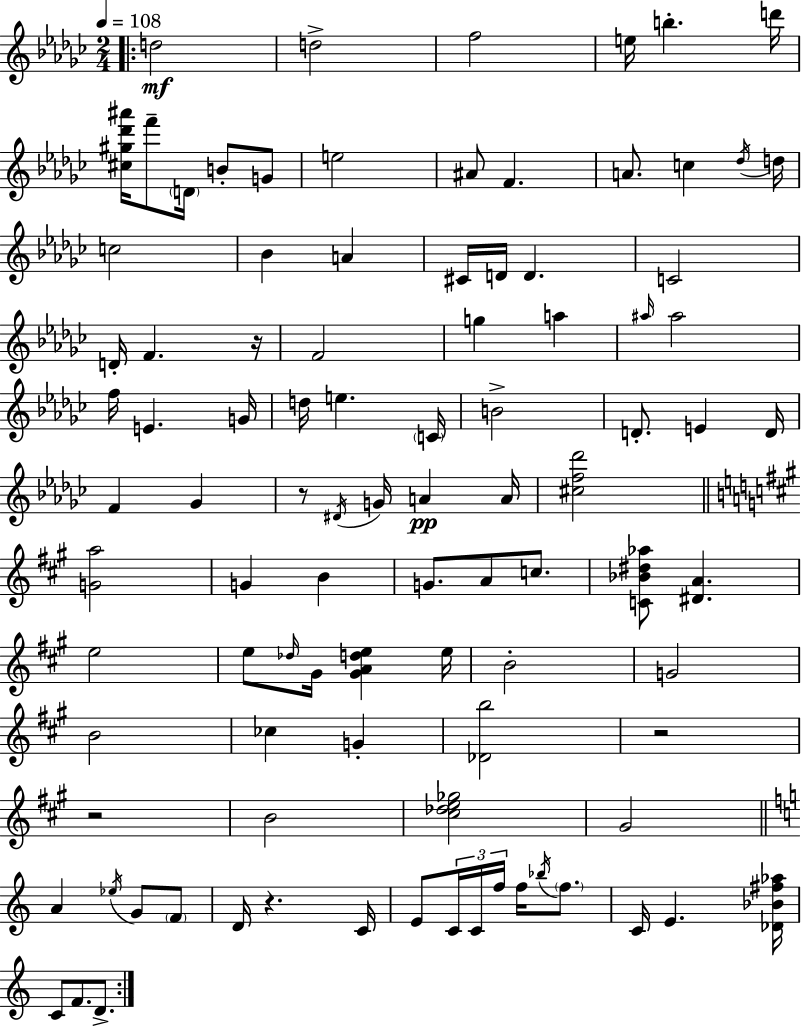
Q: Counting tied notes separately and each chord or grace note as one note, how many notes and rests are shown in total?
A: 96